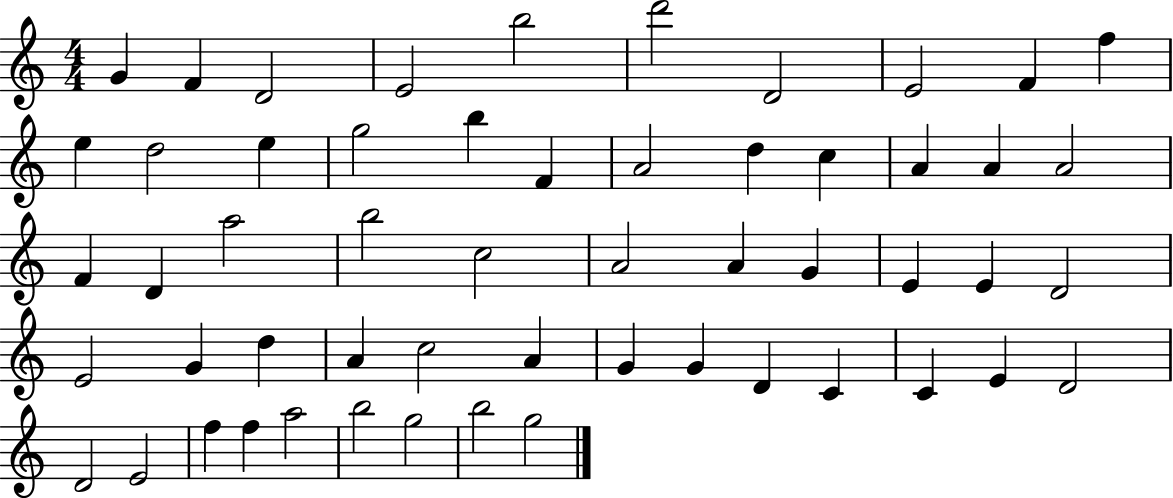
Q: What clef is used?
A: treble